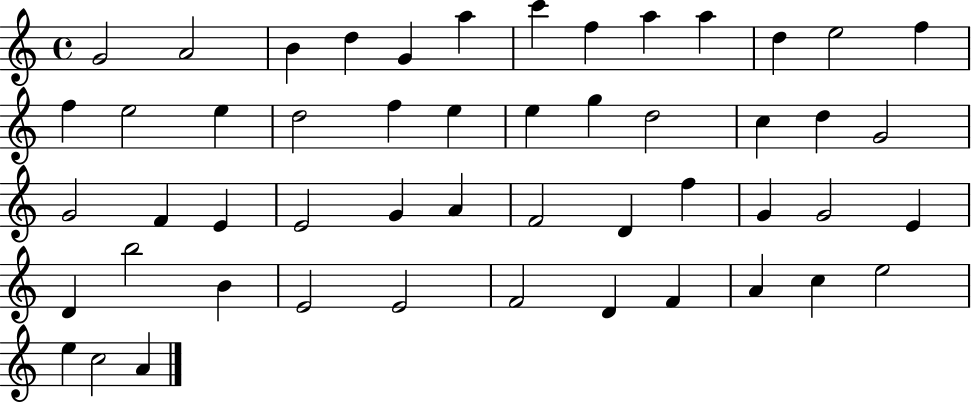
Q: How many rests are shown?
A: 0